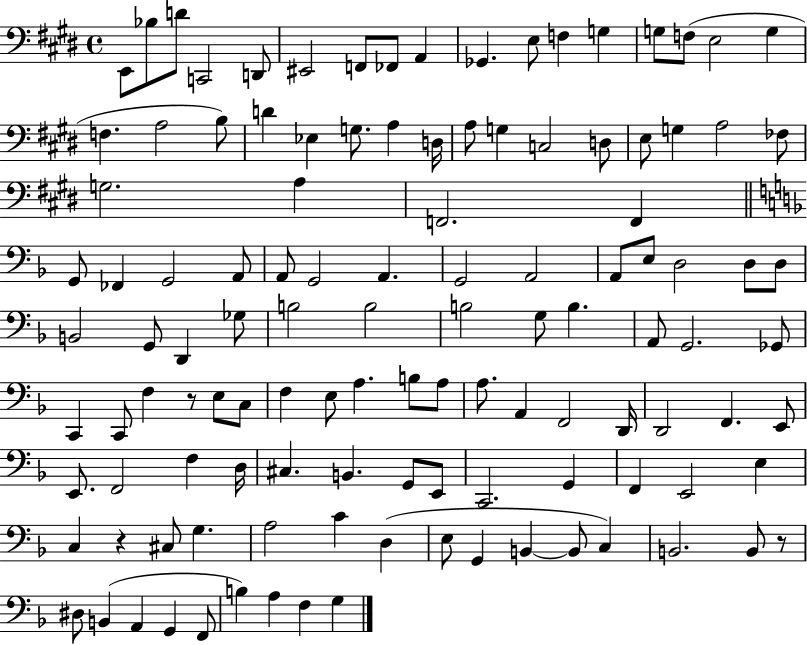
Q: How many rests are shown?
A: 3